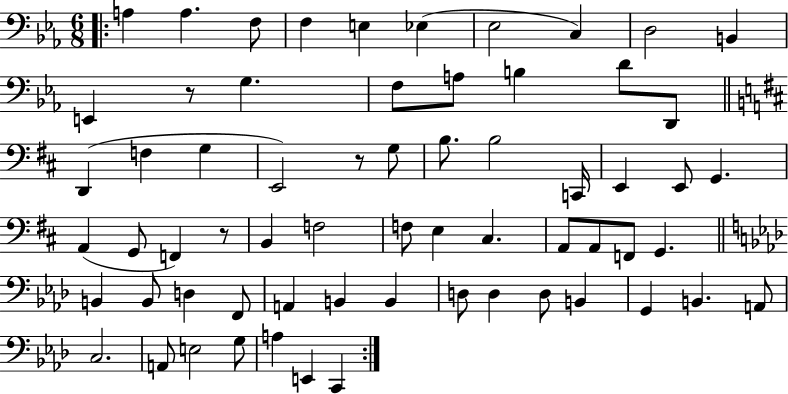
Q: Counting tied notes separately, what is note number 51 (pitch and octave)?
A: B2